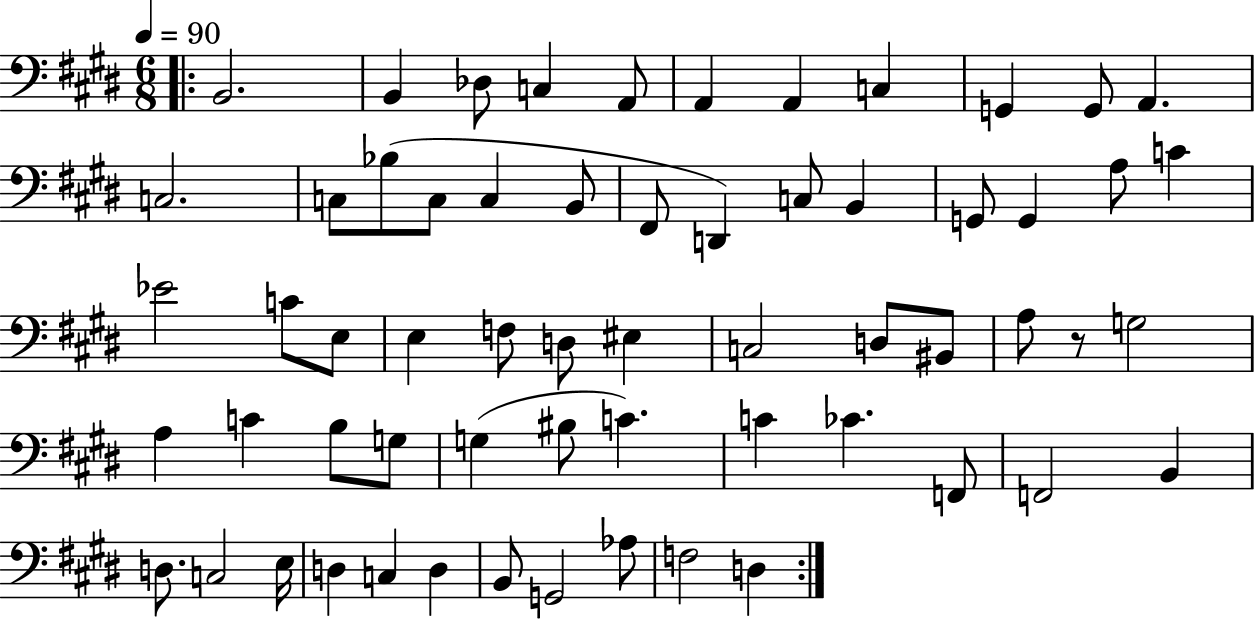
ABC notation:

X:1
T:
M:6/8
L:1/8
Q:1/4=90
K:E clef=bass
|: B,,6 | B,,2 _D, =C,2 A,, | A,,2 A,,2 =C,2 | =G,,2 =G,, A,,3 |
=C,6 | =C, (_B, =C, =C,2 =B,, | F,, =D,,2) =C, B,,2 | =G,, =G,,2 A, =C2 |
_E4 =C =E, | E,2 =F, =D, ^E,2 | =C,4 =D, ^B,, | A, z =G,4 |
A,2 =C2 B, =G, | (=G,2 ^B, =C3) | =C2 _C3 =F,, | =F,,4 B,,2 |
=D,3/2 =C,4 E,/2 | =D,2 =C,2 =D,2 | B,, =G,,4 _A, | =F,4 =D,2 :|